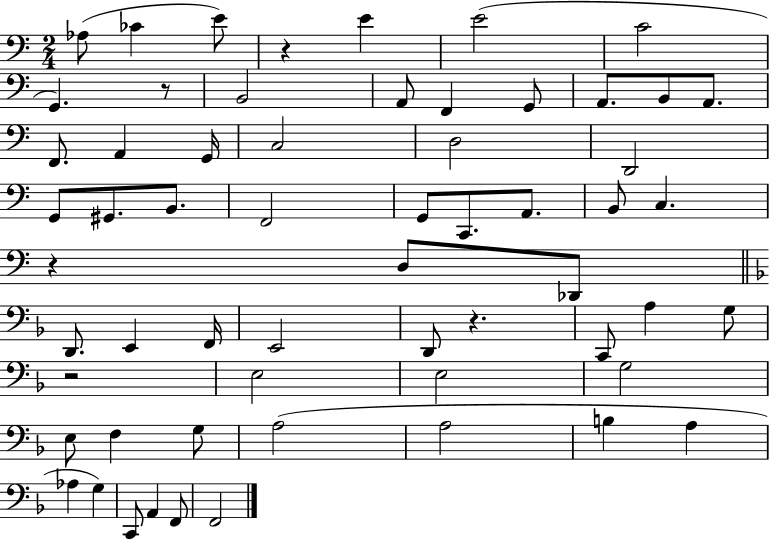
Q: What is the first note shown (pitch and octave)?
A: Ab3